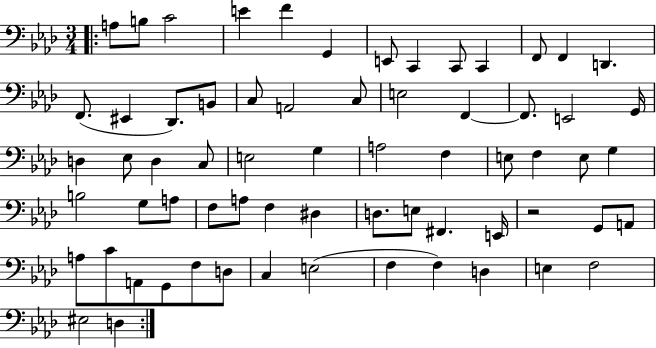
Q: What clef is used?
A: bass